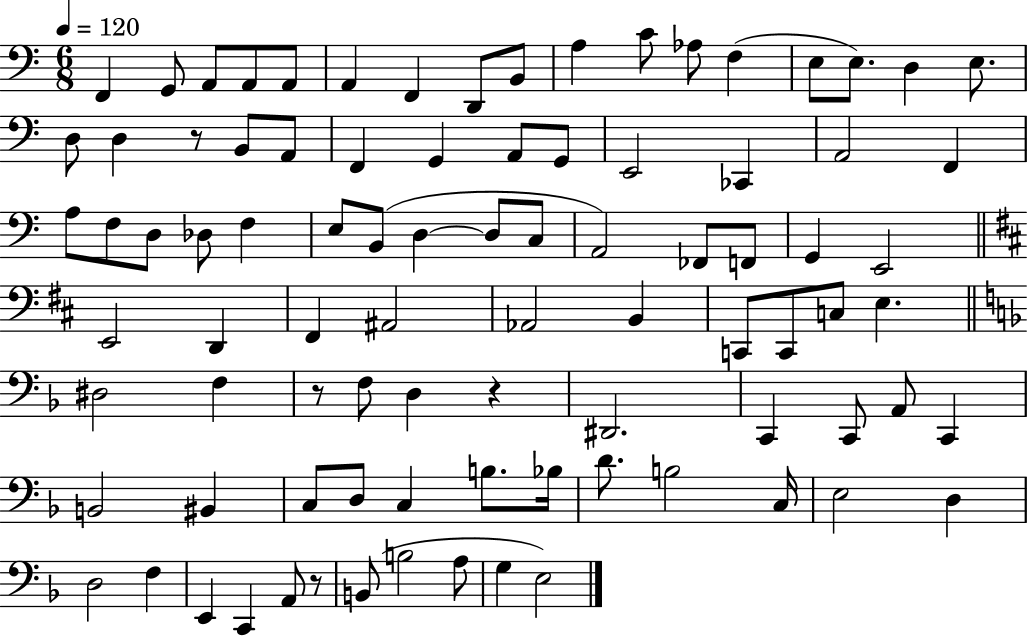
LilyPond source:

{
  \clef bass
  \numericTimeSignature
  \time 6/8
  \key c \major
  \tempo 4 = 120
  f,4 g,8 a,8 a,8 a,8 | a,4 f,4 d,8 b,8 | a4 c'8 aes8 f4( | e8 e8.) d4 e8. | \break d8 d4 r8 b,8 a,8 | f,4 g,4 a,8 g,8 | e,2 ces,4 | a,2 f,4 | \break a8 f8 d8 des8 f4 | e8 b,8( d4~ d8 c8 | a,2) fes,8 f,8 | g,4 e,2 | \break \bar "||" \break \key d \major e,2 d,4 | fis,4 ais,2 | aes,2 b,4 | c,8 c,8 c8 e4. | \break \bar "||" \break \key d \minor dis2 f4 | r8 f8 d4 r4 | dis,2. | c,4 c,8 a,8 c,4 | \break b,2 bis,4 | c8 d8 c4 b8. bes16 | d'8. b2 c16 | e2 d4 | \break d2 f4 | e,4 c,4 a,8 r8 | b,8( b2 a8 | g4 e2) | \break \bar "|."
}